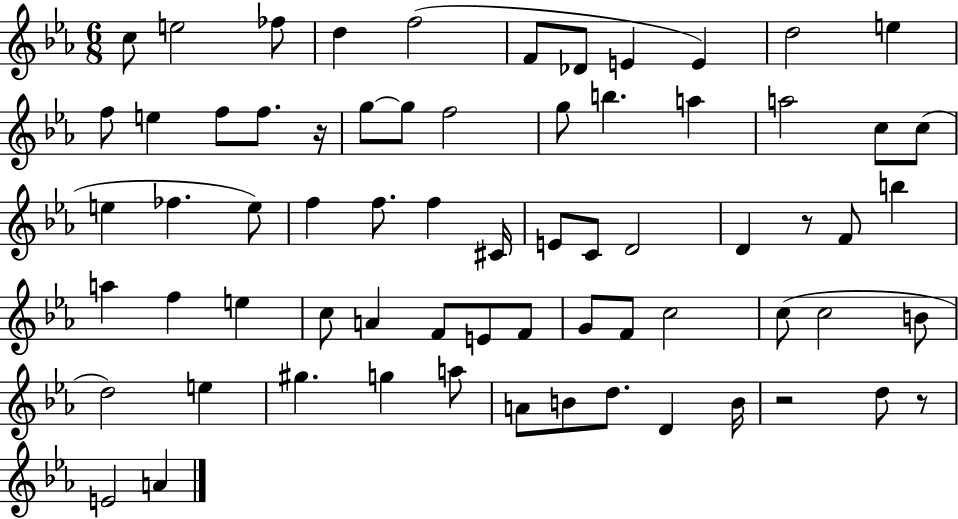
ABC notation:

X:1
T:
M:6/8
L:1/8
K:Eb
c =e4 _f | d2 (f4 | F _D =E2 =E2) | d4 =e2 |
f =e2 f f3/2 z/2 | g- g f4 | g =b3 =a2 | =a4 c (c |
=e2 _f3 =e) | f2 f3/2 f2 ^C/2 | =E C D4 | D2 z F =b2 |
=a2 f2 =e2 | c =A2 F =E F | G F c4 | (c c4 =B |
d4) =e2 | ^g3 =g2 =a | =A =B d3/2 D2 =B/2 | z4 d z |
=E4 =A2 |]